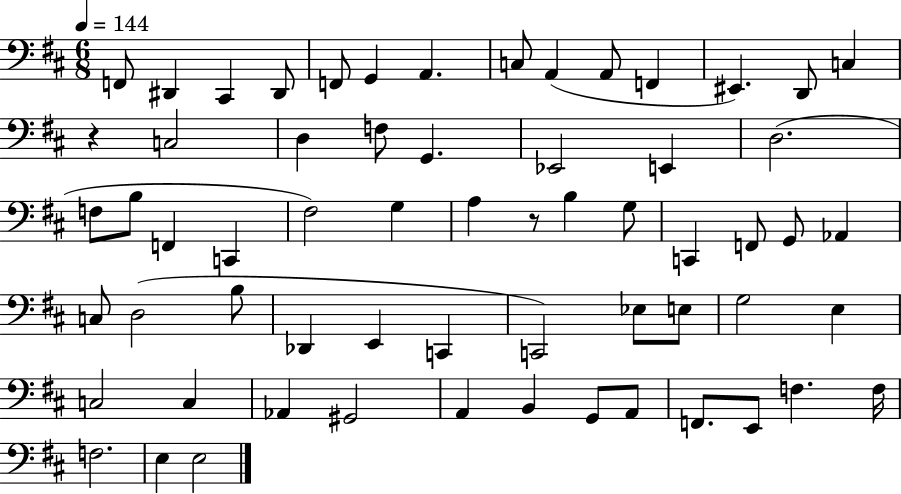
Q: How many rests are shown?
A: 2